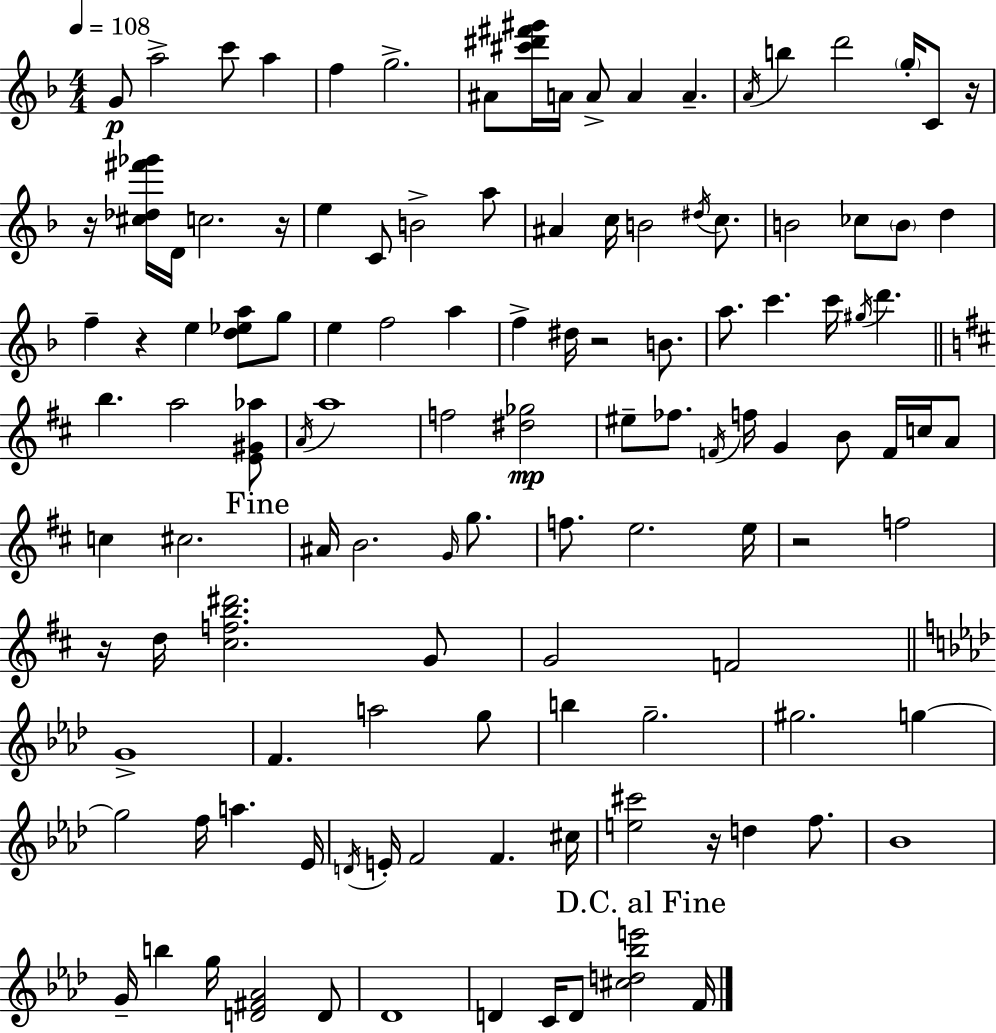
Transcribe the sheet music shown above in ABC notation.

X:1
T:
M:4/4
L:1/8
Q:1/4=108
K:Dm
!p!G !accent!a4 c' a2 | f2 !accent!g6 | ^A [^c'^d'^f'^g']/2 =A/2 !accent!=A =A2 !tenuto!=A3 | {/A/2} =b2 d'4 .g/2 C z/2 |
z/2 [^c_d^f'_g']/2 =D/2 =c6 z/2 | e2 C !accent!=B4 a | ^A2 c/2 =B4 {/^d/2} c3/2 | =B4 _c =B d2 |
!tenuto!f2 z2 e2 [d_ea] g | e2 f4 a2 | !accent!f2 ^d/2 z4 =B3/2 | a3/2 c'3 c'/2 {/^g/2} d'3 ||
K:D
b3 a4 [E^G_a] | {/A/2} a8 | =f4 !mp![^d_g]4 | !tenuto!^e _f3/2 {/=F/2} =f/2 G2 B =F/2 =c/2 A |
=c2 ^c6 "^Fine"| ^A/2 B6 {G/2} g3/2 | =f3/2 e6 e/2 | z4 =f4 |
z/2 d/2 [c=fb^d']6 G | G4 =F4 ||
K:Ab
!accent!G8 | F3 =a4 g | =b2 !tenuto!g6 | ^g6 =g2- |
g4 f/2 =a3 E/2 | {/=D/2} .=E/2 F4 F3 ^c/2 | [=e^c']4 z/2 =d2 f3/2 | B8 |
!tenuto!G/2 =b2 g/2 [=D^FA]4 =D | D8 | =D2 C/2 =D [^c=db=e']4 F/2 "^D.C. al Fine"|]